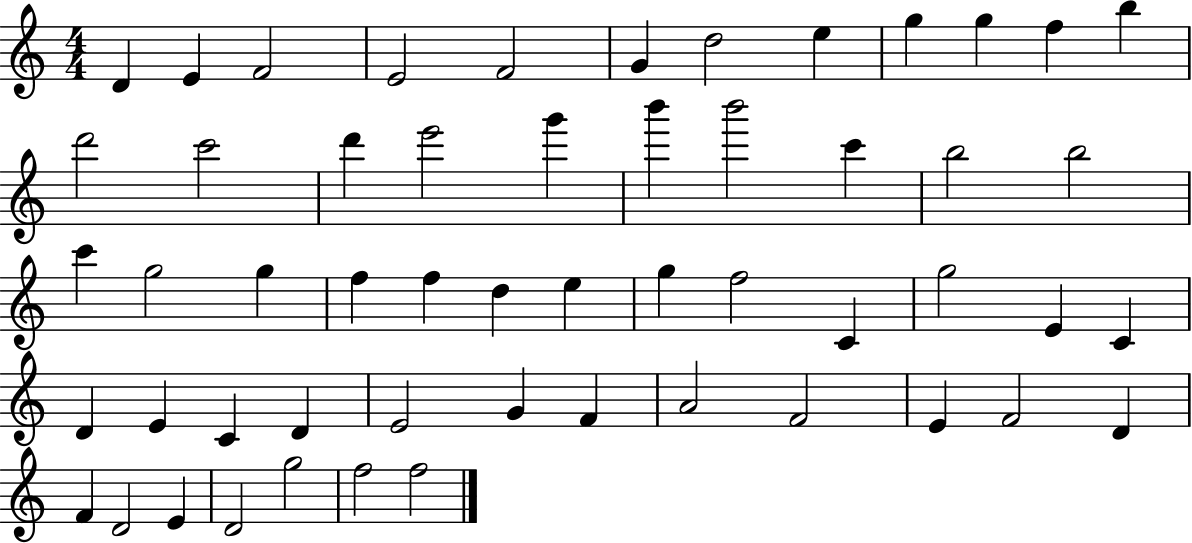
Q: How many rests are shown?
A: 0